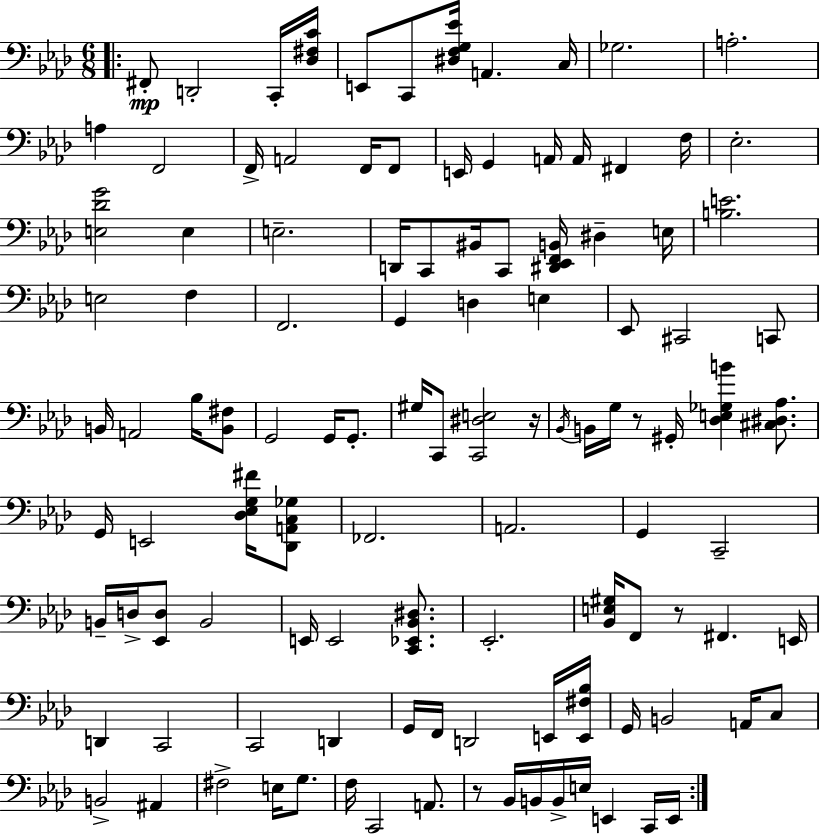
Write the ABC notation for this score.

X:1
T:
M:6/8
L:1/8
K:Fm clef=bass
|: !mp!.^F,, .=D,,4 .C,,/2 [_D,^F,C]/2 | =E,, C,, [^D,F,G,_E]/2 =A,,3 C,/2 | _G,6 | .=A,6 |
=A,2 F,,4 | !accent!F,,/2 =A,,4 F,,/2 F,, | =E,,/2 G,,2 =A,,/2 =A,,/2 ^F,,2 =F,/2 | .E,6 |
[=E,DG]4 =E,2 | !tenuto!=E,6 | =D,,/2 C,, ^B,,/2 C,, [^D,,E,,F,,=B,,]/2 !tenuto!^D,2 =E,/2 | [=B,=E]6 |
=E,4 F,2 | F,,6 | G,,2 =D,2 =E,2 | E,, ^C,,4 =C,, |
=B,,/2 =A,,4 _B,/2 [=B,,^F,] | G,,4 G,,/2 .G,,3/2 | ^G,/2 C,, [C,,^D,=E,]4 z/2 | {/B,,/2} =B,,/2 G,/2 z .^G,,/2 [D,=E,_G,=B]2 [^C,^D,A,]3/2 |
G,,/2 =E,,4 [D,_E,G,^F]/2 [D,,=A,,C,_G,] | _F,,6 | =A,,6 | G,,2 !tenuto!C,,4 |
!tenuto!=B,,/2 !accent!=D,/2 [E,,=D,] =B,,4 | =E,,/2 =E,,4 [C,,_E,,B,,^D,]3/2 | .E,,6 | [B,,=E,^G,]/2 F,, z ^F,,3 =E,,/2 |
=D,,2 C,,4 | C,,4 =D,,2 | G,,/2 F,,/2 =D,,4 =E,,/2 [=E,,^F,B,]/2 | G,,/2 =B,,4 =A,,/2 C, |
!accent!=B,,4 ^A,,2 | !accent!^F,4 =E,/2 G,3/2 | F,/2 C,,4 =A,,3/2 | z B,,/2 =B,,/2 !accent!=B,,/2 =E,/2 =E,,2 C,,/2 =E,,/2 :|